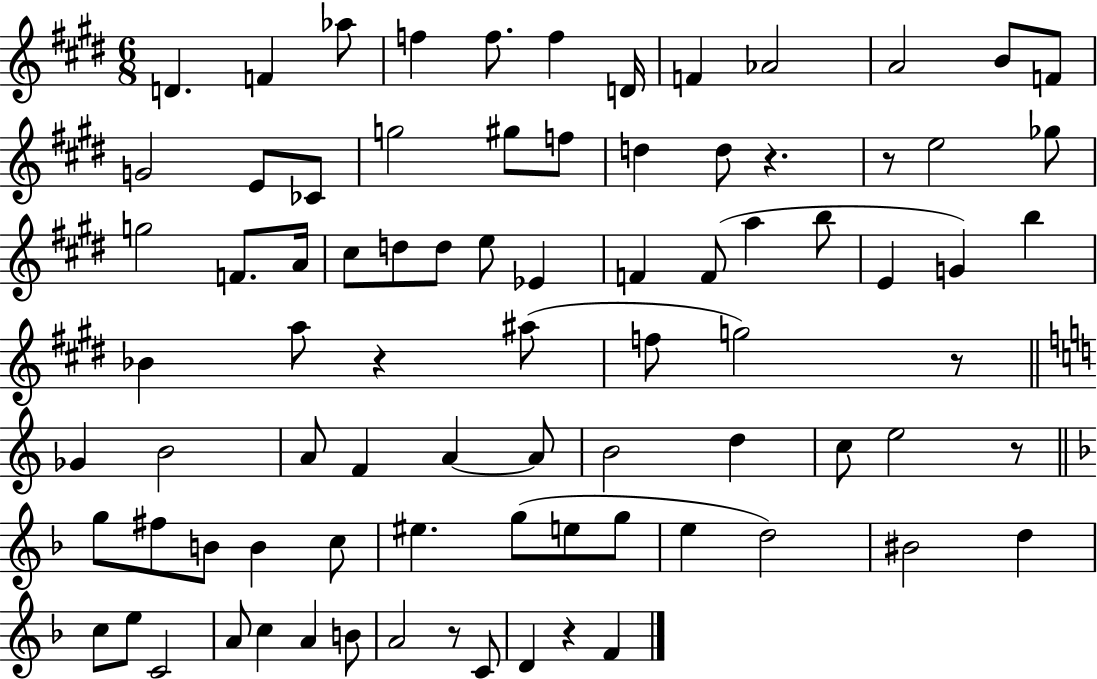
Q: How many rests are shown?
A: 7